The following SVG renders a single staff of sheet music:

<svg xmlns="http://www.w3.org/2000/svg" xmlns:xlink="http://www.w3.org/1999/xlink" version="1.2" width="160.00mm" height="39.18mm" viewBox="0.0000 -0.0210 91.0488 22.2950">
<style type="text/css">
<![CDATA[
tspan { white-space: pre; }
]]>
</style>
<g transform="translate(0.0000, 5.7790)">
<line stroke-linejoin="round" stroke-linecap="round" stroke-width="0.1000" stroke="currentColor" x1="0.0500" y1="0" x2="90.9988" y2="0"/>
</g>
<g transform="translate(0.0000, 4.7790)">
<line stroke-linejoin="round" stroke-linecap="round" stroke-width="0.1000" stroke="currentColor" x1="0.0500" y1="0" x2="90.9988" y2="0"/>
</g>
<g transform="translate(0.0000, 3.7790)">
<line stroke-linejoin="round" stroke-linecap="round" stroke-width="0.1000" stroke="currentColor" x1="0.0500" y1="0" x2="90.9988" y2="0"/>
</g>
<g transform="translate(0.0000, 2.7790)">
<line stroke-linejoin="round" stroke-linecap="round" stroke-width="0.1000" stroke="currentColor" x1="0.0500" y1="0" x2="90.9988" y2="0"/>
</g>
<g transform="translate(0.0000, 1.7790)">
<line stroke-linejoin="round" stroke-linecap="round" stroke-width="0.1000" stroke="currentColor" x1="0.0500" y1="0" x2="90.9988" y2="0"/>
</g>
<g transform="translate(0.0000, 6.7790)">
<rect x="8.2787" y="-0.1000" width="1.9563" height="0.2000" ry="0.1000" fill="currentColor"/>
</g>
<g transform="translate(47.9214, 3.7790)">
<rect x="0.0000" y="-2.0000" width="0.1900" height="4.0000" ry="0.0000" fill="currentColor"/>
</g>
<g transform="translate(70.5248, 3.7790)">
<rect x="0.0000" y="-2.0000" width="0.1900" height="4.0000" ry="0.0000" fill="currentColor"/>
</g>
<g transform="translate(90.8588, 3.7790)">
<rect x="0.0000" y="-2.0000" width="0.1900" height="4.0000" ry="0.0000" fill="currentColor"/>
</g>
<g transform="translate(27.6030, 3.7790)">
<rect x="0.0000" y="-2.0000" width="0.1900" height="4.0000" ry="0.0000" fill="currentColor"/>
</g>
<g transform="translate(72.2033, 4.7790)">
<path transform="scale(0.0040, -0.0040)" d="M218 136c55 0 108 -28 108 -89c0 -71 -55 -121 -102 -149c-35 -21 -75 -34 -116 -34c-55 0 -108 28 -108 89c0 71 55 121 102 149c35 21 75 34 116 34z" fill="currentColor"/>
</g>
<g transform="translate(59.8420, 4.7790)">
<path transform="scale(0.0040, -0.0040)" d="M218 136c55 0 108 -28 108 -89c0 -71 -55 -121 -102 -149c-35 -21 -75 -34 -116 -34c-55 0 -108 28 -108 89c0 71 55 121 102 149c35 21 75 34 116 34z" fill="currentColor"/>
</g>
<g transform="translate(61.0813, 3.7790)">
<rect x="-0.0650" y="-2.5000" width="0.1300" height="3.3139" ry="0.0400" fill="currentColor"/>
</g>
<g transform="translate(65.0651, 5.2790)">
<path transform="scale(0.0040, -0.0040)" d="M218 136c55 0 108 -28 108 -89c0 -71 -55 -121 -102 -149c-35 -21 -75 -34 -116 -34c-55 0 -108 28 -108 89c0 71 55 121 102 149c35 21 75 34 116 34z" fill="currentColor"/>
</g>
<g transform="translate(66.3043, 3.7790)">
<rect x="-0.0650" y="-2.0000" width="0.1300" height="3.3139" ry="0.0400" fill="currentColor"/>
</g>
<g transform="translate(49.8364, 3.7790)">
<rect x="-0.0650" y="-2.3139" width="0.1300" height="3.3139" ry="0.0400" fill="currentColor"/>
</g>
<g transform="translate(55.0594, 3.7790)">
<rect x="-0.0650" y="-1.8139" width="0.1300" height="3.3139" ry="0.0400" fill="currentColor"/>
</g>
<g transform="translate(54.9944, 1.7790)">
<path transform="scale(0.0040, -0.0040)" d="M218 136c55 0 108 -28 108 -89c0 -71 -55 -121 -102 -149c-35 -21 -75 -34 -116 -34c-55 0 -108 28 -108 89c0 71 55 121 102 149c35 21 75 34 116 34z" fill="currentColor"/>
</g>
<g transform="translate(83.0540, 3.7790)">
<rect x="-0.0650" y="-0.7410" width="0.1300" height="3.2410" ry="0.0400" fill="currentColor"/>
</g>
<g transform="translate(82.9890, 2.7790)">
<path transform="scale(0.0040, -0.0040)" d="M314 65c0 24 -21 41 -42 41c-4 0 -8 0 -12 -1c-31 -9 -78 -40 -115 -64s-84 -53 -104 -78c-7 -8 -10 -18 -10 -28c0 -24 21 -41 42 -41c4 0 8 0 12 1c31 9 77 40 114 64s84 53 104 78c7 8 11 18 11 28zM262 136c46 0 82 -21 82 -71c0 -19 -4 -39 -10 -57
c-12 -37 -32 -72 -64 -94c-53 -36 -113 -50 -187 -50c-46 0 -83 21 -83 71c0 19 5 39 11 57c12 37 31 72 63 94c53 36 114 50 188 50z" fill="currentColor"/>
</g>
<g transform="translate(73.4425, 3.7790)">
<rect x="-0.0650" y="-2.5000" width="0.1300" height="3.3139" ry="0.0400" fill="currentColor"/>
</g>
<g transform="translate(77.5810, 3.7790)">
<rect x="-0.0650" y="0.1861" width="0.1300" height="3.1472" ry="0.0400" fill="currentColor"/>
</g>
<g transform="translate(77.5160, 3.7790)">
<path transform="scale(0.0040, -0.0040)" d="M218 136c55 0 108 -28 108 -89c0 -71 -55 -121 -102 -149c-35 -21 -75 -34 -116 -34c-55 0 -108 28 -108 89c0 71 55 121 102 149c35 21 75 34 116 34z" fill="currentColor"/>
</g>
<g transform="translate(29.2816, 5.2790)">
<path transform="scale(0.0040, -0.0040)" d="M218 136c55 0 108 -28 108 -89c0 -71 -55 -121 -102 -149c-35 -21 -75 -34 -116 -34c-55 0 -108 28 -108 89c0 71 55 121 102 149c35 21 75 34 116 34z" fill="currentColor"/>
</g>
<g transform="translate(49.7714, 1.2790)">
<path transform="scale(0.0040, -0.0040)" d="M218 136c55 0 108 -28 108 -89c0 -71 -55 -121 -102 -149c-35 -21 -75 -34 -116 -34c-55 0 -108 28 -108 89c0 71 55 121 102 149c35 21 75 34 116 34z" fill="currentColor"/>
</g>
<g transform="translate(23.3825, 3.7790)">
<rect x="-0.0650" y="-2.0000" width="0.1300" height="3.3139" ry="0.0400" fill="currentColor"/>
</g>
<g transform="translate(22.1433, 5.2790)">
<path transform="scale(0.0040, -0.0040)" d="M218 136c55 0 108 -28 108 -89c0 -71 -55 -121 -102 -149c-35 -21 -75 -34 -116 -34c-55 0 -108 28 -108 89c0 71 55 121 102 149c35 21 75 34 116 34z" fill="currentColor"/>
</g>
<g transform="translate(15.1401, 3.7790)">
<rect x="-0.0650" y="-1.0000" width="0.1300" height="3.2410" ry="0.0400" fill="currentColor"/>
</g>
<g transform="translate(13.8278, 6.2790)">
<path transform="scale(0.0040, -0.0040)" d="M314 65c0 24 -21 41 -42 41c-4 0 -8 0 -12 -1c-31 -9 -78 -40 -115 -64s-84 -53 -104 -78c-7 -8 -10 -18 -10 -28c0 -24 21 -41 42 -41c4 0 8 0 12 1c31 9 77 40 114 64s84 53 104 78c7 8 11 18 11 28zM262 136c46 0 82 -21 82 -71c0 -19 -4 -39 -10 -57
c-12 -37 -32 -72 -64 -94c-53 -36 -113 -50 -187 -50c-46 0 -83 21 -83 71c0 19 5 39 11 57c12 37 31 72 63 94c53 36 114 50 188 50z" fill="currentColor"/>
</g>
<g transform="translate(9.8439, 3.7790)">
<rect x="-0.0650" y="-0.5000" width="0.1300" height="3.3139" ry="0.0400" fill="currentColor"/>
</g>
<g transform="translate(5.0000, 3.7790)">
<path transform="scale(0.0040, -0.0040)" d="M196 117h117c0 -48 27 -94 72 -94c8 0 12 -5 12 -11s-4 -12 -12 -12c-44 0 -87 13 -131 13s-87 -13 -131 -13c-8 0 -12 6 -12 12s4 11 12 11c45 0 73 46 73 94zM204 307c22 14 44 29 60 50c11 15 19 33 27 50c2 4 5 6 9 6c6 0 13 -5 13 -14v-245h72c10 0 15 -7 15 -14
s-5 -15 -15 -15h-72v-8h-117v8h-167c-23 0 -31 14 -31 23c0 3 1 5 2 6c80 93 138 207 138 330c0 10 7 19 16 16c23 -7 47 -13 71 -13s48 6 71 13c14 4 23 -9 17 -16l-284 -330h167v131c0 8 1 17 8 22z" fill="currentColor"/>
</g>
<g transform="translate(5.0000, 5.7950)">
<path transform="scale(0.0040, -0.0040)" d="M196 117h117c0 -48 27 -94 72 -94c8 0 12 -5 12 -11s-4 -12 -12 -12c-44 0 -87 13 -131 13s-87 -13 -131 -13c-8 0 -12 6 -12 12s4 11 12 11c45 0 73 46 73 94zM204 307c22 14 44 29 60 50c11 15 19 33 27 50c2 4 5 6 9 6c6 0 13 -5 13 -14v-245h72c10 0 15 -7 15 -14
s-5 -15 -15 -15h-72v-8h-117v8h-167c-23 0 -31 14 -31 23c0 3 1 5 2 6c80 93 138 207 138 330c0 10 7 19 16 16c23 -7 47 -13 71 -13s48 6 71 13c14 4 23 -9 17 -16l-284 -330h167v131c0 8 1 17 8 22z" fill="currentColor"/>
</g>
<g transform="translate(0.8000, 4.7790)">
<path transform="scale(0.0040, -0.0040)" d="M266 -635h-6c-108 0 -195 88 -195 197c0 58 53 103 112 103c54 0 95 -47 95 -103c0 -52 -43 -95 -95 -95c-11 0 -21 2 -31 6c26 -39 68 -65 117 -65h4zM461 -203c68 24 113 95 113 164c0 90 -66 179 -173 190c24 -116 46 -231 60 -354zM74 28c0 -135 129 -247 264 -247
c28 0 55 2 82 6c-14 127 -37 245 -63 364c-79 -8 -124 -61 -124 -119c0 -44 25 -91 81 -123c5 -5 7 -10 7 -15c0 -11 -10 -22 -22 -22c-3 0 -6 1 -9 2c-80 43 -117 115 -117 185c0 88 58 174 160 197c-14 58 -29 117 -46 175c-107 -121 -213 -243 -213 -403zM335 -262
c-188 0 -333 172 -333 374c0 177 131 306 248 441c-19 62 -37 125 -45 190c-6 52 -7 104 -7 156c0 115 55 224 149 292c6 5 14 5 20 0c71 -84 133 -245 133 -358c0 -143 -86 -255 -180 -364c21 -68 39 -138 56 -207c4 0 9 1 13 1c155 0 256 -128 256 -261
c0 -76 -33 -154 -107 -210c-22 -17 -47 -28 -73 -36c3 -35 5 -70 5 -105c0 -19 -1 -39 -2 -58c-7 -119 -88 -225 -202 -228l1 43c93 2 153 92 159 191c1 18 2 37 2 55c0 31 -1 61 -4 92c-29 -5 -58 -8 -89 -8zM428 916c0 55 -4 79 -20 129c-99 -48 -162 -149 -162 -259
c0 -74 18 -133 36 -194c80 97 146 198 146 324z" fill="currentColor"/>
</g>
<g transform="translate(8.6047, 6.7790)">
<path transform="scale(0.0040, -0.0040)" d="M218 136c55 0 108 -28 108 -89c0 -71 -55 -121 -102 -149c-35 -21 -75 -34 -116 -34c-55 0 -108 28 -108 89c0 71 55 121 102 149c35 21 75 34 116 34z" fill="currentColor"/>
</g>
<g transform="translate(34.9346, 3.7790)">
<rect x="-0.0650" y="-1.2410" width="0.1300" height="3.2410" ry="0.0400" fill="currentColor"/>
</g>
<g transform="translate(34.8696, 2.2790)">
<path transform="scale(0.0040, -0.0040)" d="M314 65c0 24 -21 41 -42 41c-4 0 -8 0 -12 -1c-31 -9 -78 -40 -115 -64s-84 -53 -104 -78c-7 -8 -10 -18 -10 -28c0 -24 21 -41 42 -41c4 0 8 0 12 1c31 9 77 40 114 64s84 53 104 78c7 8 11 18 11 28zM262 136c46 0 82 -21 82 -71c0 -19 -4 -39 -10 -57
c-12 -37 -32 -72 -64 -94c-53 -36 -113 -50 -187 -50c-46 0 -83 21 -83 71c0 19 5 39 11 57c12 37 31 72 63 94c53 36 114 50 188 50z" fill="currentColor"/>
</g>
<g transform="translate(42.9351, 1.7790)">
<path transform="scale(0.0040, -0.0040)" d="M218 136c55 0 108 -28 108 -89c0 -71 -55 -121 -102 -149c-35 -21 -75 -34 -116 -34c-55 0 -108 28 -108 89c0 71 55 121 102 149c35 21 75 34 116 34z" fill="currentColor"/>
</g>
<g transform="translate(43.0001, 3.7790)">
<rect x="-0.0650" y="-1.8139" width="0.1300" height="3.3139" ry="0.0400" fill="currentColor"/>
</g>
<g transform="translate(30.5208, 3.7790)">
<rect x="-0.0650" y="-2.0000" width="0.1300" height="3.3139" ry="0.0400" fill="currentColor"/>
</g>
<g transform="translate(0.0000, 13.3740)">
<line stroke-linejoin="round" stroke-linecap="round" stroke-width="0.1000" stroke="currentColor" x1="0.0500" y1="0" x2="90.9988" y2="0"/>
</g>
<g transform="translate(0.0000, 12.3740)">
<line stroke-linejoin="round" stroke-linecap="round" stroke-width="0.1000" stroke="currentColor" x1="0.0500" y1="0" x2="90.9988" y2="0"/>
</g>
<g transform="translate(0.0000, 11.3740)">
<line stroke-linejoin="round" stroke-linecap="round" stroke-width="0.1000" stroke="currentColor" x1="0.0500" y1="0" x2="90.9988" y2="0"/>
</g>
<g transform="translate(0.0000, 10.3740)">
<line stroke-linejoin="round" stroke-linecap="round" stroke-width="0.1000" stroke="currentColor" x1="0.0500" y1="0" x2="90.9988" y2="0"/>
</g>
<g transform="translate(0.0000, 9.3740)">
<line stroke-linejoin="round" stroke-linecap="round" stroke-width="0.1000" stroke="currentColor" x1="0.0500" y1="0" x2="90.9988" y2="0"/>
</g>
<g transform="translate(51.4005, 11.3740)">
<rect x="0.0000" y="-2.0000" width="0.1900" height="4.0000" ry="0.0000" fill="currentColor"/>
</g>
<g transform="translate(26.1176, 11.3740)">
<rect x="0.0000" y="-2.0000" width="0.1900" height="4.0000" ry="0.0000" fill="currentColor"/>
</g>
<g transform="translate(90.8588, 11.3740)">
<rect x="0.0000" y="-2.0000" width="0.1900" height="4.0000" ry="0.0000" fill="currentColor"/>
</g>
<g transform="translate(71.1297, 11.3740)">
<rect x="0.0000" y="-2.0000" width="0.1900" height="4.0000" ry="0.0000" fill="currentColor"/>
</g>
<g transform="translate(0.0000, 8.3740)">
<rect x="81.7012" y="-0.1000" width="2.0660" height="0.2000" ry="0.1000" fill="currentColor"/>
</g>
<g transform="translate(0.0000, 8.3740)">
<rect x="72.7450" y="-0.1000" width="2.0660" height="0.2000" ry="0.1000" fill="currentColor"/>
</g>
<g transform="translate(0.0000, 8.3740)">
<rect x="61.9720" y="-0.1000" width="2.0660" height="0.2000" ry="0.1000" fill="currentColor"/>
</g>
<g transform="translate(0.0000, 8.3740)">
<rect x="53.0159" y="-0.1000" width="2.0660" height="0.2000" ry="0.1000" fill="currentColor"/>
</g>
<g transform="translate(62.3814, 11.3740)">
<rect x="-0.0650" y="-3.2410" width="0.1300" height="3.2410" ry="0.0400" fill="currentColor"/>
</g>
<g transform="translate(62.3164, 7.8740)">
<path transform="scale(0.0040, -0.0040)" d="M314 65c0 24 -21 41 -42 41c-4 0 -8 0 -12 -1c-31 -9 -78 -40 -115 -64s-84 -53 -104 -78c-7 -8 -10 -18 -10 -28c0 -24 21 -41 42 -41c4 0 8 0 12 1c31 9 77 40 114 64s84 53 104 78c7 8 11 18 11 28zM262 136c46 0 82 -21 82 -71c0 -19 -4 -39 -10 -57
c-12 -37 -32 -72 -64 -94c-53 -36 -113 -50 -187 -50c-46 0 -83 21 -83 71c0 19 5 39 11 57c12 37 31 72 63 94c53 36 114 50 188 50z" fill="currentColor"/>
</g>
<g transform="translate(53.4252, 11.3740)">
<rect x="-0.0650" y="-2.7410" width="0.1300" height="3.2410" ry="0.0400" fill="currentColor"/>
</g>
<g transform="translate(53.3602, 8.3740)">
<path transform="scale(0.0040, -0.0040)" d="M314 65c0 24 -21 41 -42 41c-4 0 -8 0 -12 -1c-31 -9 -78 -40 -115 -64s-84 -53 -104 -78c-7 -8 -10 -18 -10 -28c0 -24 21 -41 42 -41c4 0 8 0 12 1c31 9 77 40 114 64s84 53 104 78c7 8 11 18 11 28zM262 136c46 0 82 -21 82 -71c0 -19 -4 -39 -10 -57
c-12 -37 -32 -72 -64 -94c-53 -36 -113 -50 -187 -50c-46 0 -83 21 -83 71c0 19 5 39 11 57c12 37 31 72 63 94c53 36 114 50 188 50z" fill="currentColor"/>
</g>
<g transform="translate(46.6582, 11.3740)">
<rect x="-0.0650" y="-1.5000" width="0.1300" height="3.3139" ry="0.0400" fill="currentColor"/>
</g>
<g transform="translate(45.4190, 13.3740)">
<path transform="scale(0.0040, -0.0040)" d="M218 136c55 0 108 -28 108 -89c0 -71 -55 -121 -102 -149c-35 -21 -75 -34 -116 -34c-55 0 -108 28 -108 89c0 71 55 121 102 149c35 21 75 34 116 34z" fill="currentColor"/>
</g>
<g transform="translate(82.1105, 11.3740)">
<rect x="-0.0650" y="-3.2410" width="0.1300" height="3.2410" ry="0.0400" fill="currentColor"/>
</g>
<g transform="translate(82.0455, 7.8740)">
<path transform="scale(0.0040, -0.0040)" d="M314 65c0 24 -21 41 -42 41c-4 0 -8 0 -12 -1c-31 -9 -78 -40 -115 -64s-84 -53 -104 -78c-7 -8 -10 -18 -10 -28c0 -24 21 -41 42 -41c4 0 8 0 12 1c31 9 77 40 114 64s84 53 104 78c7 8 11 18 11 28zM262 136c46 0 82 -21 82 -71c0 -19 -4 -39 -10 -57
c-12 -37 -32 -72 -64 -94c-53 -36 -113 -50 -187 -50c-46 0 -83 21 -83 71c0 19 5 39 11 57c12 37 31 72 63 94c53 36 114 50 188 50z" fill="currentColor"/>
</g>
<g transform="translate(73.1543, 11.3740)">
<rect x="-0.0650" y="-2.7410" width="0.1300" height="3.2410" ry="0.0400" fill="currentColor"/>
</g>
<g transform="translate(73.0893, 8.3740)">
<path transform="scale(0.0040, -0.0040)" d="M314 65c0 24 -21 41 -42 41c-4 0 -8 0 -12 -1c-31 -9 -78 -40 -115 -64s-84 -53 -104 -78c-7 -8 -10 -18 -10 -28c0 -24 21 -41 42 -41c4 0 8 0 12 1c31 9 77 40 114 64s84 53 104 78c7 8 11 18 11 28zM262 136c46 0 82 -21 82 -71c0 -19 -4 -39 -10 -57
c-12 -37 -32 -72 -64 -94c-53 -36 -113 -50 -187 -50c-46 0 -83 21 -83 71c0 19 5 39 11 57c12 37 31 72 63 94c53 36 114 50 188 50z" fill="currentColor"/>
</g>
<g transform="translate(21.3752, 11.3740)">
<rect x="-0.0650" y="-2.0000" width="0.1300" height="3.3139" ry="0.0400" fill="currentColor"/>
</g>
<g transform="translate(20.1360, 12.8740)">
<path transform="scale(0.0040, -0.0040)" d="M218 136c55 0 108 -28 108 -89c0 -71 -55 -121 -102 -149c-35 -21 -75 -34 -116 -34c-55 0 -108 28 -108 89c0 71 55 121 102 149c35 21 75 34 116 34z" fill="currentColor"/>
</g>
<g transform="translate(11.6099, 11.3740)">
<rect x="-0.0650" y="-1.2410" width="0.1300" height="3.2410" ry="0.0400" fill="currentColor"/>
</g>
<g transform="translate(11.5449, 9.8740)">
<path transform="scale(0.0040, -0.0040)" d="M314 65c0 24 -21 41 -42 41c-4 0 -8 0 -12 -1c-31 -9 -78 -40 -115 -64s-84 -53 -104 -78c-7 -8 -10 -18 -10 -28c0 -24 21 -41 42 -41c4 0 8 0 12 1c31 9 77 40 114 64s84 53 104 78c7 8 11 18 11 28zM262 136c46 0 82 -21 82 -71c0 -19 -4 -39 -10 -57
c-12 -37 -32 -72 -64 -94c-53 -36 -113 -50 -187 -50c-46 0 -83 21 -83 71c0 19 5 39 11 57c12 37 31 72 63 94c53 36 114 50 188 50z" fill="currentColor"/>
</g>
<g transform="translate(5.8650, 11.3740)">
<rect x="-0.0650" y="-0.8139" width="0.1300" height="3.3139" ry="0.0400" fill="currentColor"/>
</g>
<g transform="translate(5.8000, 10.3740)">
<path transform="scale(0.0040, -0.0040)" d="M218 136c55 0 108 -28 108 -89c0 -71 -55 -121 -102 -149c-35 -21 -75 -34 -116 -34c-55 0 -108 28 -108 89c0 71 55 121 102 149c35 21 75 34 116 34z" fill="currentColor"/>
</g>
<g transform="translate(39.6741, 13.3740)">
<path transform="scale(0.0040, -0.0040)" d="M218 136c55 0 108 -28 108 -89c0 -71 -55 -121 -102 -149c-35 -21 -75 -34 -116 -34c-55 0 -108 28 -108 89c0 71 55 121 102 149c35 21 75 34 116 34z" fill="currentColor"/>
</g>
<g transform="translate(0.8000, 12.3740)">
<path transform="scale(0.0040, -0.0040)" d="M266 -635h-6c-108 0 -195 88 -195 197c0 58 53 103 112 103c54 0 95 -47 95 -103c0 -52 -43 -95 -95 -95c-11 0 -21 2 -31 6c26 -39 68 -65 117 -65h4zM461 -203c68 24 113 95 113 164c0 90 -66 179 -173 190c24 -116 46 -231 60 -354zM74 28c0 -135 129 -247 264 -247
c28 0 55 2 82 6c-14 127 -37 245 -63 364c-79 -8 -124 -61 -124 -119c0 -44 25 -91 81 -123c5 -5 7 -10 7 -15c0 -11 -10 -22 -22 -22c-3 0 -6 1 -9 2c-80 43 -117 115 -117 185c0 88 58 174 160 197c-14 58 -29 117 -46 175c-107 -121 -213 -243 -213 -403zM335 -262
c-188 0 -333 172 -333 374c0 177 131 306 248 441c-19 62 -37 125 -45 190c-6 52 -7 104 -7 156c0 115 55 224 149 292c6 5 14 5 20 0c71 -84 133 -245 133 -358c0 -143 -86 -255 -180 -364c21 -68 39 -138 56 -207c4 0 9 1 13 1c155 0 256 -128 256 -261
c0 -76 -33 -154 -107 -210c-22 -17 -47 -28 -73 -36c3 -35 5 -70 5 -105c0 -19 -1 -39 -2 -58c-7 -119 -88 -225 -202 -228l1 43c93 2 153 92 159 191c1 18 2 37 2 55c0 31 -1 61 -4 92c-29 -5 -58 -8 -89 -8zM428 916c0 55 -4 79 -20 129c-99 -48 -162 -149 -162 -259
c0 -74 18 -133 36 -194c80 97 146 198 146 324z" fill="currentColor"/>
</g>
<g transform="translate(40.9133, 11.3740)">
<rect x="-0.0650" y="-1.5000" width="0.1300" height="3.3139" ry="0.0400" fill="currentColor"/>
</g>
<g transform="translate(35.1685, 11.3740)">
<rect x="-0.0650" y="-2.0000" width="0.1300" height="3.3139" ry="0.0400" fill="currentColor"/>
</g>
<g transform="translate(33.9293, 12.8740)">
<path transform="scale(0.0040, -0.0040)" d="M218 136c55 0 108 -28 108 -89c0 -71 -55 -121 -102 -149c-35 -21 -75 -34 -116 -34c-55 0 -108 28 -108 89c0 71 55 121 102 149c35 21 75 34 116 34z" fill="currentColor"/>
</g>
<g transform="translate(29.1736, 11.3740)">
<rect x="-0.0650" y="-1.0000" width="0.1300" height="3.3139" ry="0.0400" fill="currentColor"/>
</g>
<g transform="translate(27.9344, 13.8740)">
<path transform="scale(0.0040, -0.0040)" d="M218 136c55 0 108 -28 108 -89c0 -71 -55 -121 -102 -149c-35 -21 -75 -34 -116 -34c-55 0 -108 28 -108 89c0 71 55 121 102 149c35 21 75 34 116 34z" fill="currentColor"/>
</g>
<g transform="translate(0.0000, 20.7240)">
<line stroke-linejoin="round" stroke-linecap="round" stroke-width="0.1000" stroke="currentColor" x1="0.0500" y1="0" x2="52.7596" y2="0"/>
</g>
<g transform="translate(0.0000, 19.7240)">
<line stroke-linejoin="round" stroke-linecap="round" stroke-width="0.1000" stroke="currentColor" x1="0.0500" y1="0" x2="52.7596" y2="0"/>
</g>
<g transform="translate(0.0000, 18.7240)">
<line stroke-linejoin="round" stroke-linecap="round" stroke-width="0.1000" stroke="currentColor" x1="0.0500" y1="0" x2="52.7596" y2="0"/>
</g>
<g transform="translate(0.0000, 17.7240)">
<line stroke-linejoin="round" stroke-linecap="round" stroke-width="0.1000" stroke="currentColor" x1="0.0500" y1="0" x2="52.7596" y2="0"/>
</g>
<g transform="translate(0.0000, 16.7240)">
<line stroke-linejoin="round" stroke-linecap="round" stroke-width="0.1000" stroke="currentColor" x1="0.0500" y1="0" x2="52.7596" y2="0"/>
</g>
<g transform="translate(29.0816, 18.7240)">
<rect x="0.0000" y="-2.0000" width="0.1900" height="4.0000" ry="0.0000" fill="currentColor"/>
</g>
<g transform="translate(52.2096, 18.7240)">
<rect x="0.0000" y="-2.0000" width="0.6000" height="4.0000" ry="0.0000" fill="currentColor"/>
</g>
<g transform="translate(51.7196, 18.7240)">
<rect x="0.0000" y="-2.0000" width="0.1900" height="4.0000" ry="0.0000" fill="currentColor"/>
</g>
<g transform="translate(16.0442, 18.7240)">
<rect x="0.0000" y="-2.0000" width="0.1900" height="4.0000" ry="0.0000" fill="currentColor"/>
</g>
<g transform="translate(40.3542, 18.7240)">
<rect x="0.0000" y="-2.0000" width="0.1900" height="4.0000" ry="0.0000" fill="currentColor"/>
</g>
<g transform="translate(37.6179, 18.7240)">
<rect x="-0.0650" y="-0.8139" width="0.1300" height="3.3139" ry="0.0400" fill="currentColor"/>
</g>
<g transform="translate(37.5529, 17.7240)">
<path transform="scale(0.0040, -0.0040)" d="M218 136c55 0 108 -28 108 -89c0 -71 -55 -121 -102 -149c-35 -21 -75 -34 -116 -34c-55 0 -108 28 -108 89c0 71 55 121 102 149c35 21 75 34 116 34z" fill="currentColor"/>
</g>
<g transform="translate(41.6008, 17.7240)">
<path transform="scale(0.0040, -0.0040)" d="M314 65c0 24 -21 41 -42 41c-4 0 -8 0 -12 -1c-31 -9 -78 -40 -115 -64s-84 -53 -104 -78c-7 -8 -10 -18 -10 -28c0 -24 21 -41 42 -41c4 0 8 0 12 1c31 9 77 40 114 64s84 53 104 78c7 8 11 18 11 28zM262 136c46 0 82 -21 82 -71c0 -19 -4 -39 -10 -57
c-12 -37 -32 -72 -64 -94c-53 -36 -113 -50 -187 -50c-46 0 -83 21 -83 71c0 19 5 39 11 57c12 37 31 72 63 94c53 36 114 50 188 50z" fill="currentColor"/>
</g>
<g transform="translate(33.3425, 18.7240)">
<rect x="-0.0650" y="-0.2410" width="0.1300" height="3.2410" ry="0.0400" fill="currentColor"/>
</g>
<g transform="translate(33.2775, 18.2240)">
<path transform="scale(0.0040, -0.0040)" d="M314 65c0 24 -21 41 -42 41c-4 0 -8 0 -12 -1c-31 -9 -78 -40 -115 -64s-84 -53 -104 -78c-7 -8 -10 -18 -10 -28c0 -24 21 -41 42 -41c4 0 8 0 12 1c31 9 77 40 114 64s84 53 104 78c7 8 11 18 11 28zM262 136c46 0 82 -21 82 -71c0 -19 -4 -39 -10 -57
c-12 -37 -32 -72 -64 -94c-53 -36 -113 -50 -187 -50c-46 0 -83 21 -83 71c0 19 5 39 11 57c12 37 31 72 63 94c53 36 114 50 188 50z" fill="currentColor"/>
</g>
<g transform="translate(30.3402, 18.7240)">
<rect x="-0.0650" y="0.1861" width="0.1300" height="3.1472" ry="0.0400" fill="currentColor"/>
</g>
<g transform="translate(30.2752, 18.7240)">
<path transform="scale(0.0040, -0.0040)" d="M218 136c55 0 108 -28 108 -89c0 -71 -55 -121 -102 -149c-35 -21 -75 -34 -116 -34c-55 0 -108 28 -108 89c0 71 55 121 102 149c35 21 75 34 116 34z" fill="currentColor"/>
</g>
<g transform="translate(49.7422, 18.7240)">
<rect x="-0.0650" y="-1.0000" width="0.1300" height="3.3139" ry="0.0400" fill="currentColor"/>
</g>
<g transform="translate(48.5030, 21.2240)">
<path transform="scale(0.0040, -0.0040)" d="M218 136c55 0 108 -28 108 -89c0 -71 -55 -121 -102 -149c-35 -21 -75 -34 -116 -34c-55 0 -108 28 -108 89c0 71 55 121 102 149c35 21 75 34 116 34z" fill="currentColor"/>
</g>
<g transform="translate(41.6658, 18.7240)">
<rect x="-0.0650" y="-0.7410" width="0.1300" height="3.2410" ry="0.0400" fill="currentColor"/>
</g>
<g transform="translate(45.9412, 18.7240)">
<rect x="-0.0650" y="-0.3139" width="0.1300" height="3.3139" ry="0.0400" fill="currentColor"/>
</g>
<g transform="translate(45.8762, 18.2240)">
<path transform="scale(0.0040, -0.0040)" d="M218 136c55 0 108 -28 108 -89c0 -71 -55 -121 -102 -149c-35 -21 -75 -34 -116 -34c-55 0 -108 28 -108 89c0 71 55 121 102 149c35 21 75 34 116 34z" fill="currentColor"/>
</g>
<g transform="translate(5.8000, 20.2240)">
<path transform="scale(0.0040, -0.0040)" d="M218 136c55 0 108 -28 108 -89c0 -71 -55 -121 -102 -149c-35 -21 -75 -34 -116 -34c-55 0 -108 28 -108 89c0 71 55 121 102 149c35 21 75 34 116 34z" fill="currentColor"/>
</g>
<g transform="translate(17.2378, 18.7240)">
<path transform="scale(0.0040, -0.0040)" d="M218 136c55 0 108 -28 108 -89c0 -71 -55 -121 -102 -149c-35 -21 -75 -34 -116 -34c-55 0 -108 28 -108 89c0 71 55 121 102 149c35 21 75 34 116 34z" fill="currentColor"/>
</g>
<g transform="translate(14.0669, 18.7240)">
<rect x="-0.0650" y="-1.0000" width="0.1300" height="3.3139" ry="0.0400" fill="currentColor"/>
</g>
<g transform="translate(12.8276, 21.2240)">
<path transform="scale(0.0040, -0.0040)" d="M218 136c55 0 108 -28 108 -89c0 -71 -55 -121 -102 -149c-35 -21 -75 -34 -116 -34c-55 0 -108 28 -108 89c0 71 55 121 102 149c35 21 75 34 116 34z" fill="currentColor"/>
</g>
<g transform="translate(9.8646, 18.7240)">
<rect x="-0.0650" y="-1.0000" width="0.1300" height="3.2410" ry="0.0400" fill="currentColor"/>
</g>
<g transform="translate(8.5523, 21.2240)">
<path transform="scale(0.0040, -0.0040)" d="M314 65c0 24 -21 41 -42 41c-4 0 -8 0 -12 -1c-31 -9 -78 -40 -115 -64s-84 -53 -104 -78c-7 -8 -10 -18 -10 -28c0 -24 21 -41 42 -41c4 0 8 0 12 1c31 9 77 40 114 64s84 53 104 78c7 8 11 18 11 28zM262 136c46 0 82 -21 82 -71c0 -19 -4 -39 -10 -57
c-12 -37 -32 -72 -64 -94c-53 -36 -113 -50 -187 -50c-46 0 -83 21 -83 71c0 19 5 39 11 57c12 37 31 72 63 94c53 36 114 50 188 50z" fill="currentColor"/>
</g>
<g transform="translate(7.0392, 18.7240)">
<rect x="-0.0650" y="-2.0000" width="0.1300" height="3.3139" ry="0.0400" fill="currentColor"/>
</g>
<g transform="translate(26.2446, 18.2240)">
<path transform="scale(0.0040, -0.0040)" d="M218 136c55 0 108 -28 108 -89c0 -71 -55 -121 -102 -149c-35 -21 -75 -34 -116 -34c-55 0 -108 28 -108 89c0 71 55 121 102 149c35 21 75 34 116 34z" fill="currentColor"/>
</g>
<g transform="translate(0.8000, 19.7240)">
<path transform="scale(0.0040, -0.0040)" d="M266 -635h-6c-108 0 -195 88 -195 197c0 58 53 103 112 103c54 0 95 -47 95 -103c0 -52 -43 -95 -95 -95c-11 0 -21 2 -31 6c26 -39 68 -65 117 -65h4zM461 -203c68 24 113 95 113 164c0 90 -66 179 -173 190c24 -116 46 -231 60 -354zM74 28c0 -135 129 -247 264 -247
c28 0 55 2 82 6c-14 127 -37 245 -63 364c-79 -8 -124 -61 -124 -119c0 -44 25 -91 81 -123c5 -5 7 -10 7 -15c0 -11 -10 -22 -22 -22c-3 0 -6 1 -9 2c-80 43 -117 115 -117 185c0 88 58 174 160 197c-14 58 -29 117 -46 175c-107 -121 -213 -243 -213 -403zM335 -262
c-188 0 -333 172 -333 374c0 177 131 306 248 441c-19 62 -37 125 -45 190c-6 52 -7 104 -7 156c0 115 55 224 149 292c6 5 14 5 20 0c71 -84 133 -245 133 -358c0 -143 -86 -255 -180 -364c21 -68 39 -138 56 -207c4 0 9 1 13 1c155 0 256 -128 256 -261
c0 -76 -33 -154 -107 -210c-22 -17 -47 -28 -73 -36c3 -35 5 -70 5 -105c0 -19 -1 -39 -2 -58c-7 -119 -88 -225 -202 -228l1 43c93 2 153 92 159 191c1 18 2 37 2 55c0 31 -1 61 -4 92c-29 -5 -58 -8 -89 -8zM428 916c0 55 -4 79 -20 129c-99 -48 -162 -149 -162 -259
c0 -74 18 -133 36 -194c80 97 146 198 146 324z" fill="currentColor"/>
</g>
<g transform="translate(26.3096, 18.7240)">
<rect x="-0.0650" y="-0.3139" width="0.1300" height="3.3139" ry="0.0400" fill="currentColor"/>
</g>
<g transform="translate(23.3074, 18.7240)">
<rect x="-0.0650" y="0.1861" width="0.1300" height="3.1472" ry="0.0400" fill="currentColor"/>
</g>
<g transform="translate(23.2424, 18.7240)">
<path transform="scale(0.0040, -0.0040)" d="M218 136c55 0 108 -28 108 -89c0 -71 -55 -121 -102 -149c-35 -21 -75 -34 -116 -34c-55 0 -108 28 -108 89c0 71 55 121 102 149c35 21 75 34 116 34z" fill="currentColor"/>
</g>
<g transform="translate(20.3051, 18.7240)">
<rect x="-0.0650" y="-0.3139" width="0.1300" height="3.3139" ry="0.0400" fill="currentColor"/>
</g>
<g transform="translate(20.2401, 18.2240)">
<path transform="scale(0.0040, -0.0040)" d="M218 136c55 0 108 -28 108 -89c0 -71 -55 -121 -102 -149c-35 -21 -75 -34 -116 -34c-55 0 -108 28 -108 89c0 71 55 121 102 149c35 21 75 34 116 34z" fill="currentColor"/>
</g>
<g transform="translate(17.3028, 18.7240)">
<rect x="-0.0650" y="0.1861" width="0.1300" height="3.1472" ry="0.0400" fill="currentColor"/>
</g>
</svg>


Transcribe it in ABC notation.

X:1
T:
M:4/4
L:1/8
K:C
C2 D4 F2 | F2 e4 f2 | g2 f2 G2 F2 | G2 B2 d4 |
d2 e4 F2 | D2 F2 E2 E2 | a4 b4 | a4 b4 |
F2 D4 D2 | B2 c2 B2 c2 | B2 c4 d2 | d4 c2 D2 |]